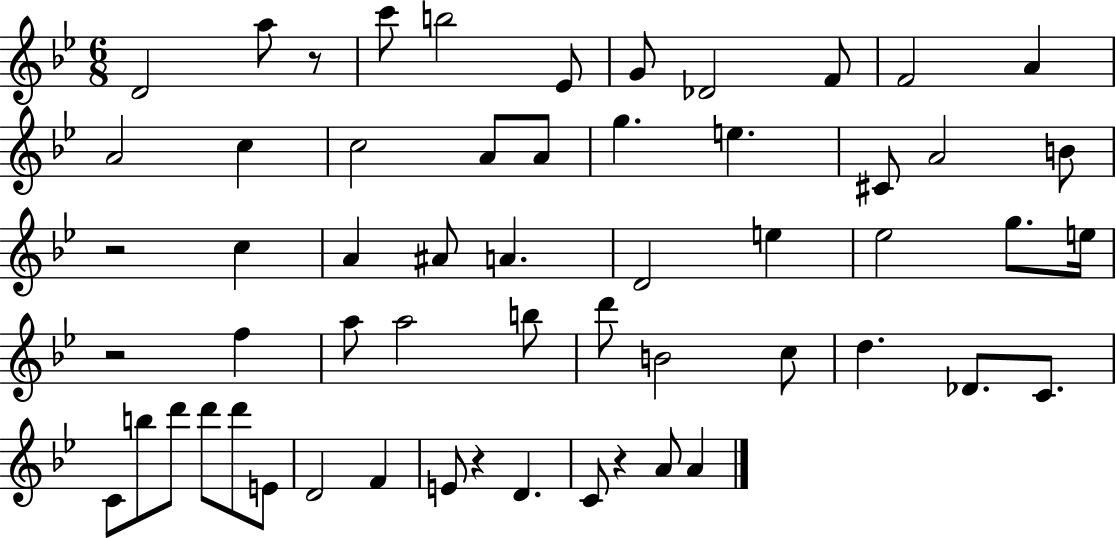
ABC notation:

X:1
T:
M:6/8
L:1/8
K:Bb
D4 a z | c' =b4 E | G _D4 F | F4 A2 |
A4 c2 | c4 A A | g3 =e3 | ^C A4 =B |
z4 c2 | A2 ^A =A3 | D4 =e2 | e4 g3/2 =e/2 |
z4 f2 | a a4 =b | d' =B4 c | d3 _D3/2 C3/2 |
C =b d' d' d' =E | D4 F2 | =E z2 D3 | C z2 A A2 |]